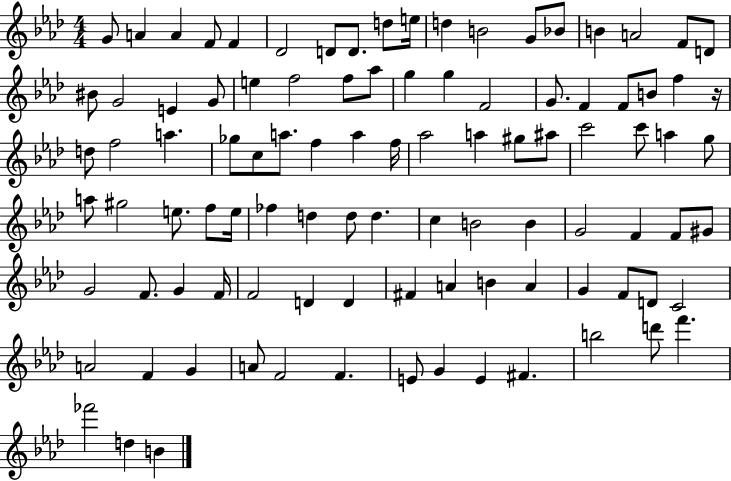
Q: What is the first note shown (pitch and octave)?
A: G4